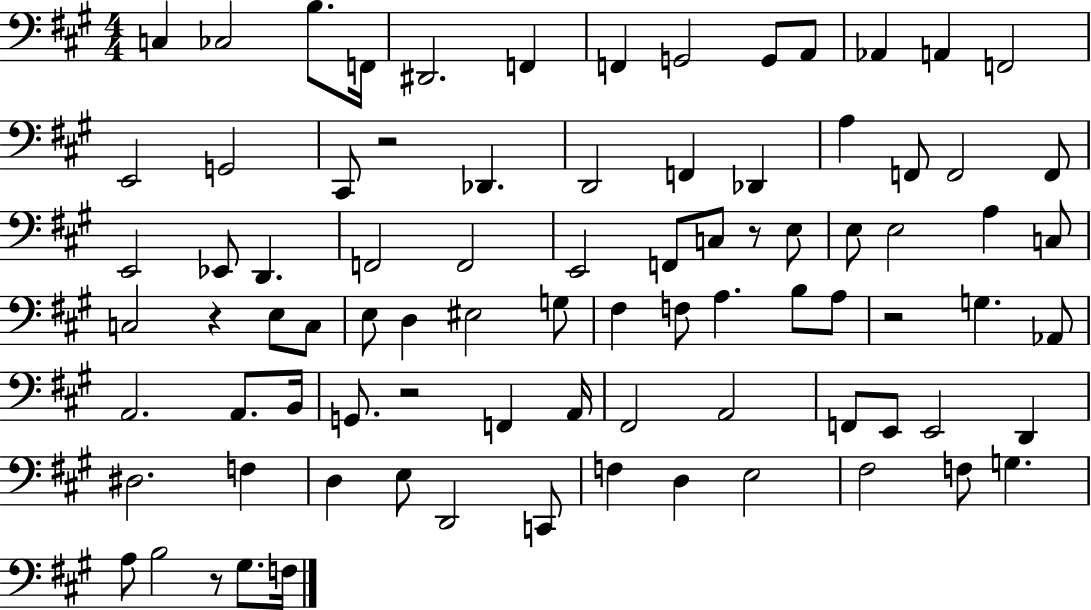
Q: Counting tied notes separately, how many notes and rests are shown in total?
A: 85